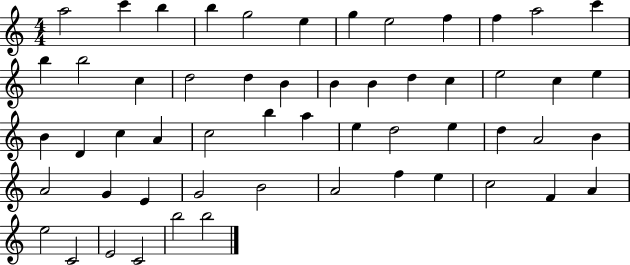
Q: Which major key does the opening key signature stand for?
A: C major